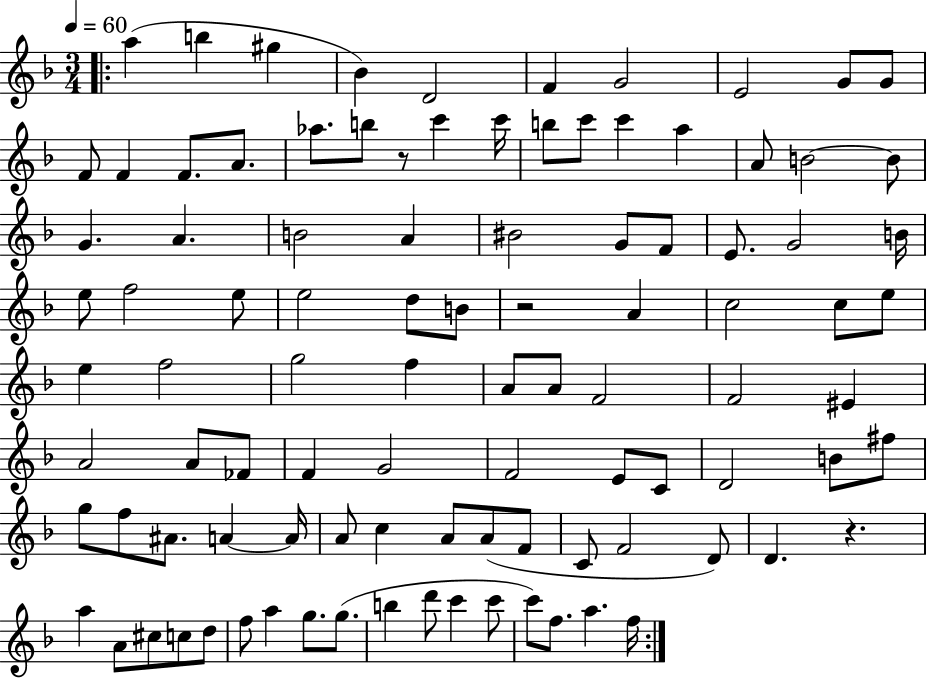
A5/q B5/q G#5/q Bb4/q D4/h F4/q G4/h E4/h G4/e G4/e F4/e F4/q F4/e. A4/e. Ab5/e. B5/e R/e C6/q C6/s B5/e C6/e C6/q A5/q A4/e B4/h B4/e G4/q. A4/q. B4/h A4/q B#4/h G4/e F4/e E4/e. G4/h B4/s E5/e F5/h E5/e E5/h D5/e B4/e R/h A4/q C5/h C5/e E5/e E5/q F5/h G5/h F5/q A4/e A4/e F4/h F4/h E#4/q A4/h A4/e Fb4/e F4/q G4/h F4/h E4/e C4/e D4/h B4/e F#5/e G5/e F5/e A#4/e. A4/q A4/s A4/e C5/q A4/e A4/e F4/e C4/e F4/h D4/e D4/q. R/q. A5/q A4/e C#5/e C5/e D5/e F5/e A5/q G5/e. G5/e. B5/q D6/e C6/q C6/e C6/e F5/e. A5/q. F5/s